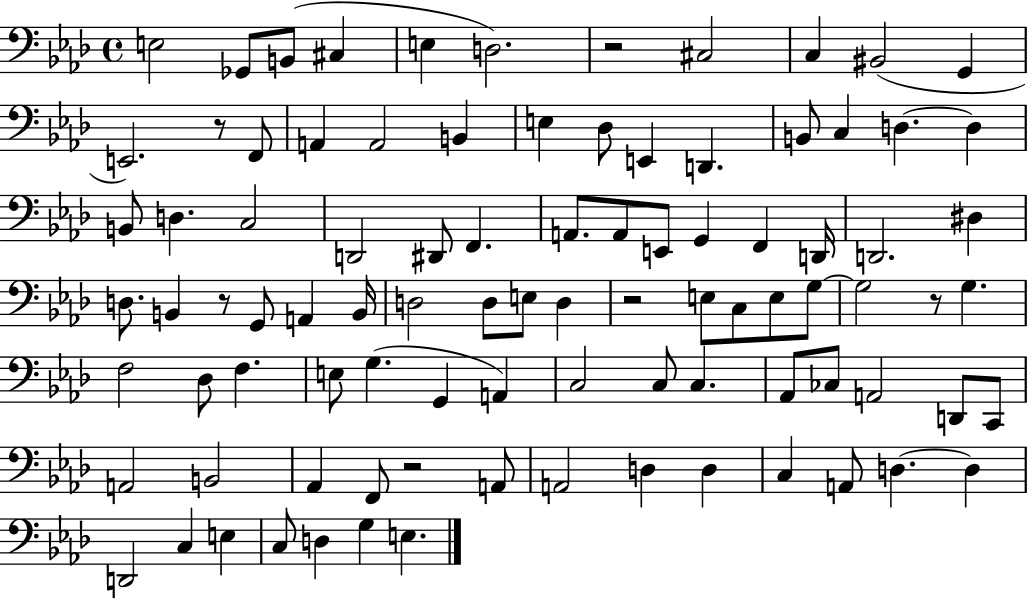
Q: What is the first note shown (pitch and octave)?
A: E3